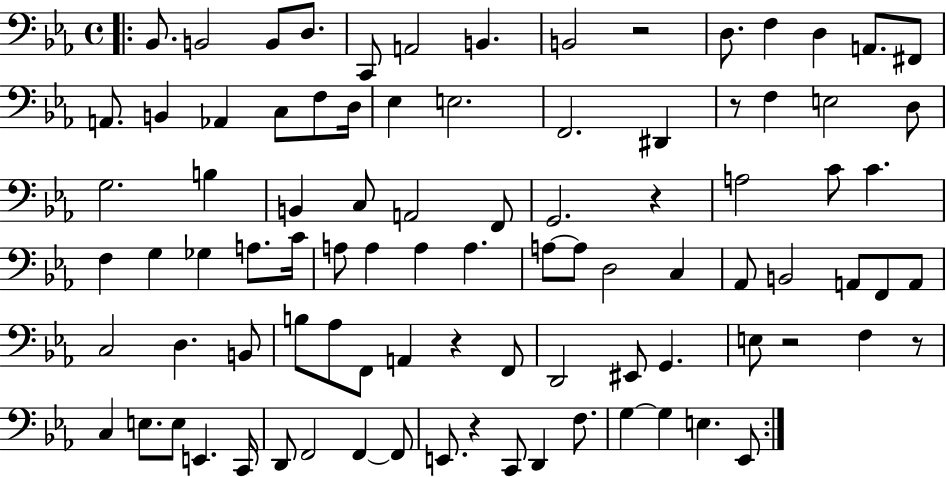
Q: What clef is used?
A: bass